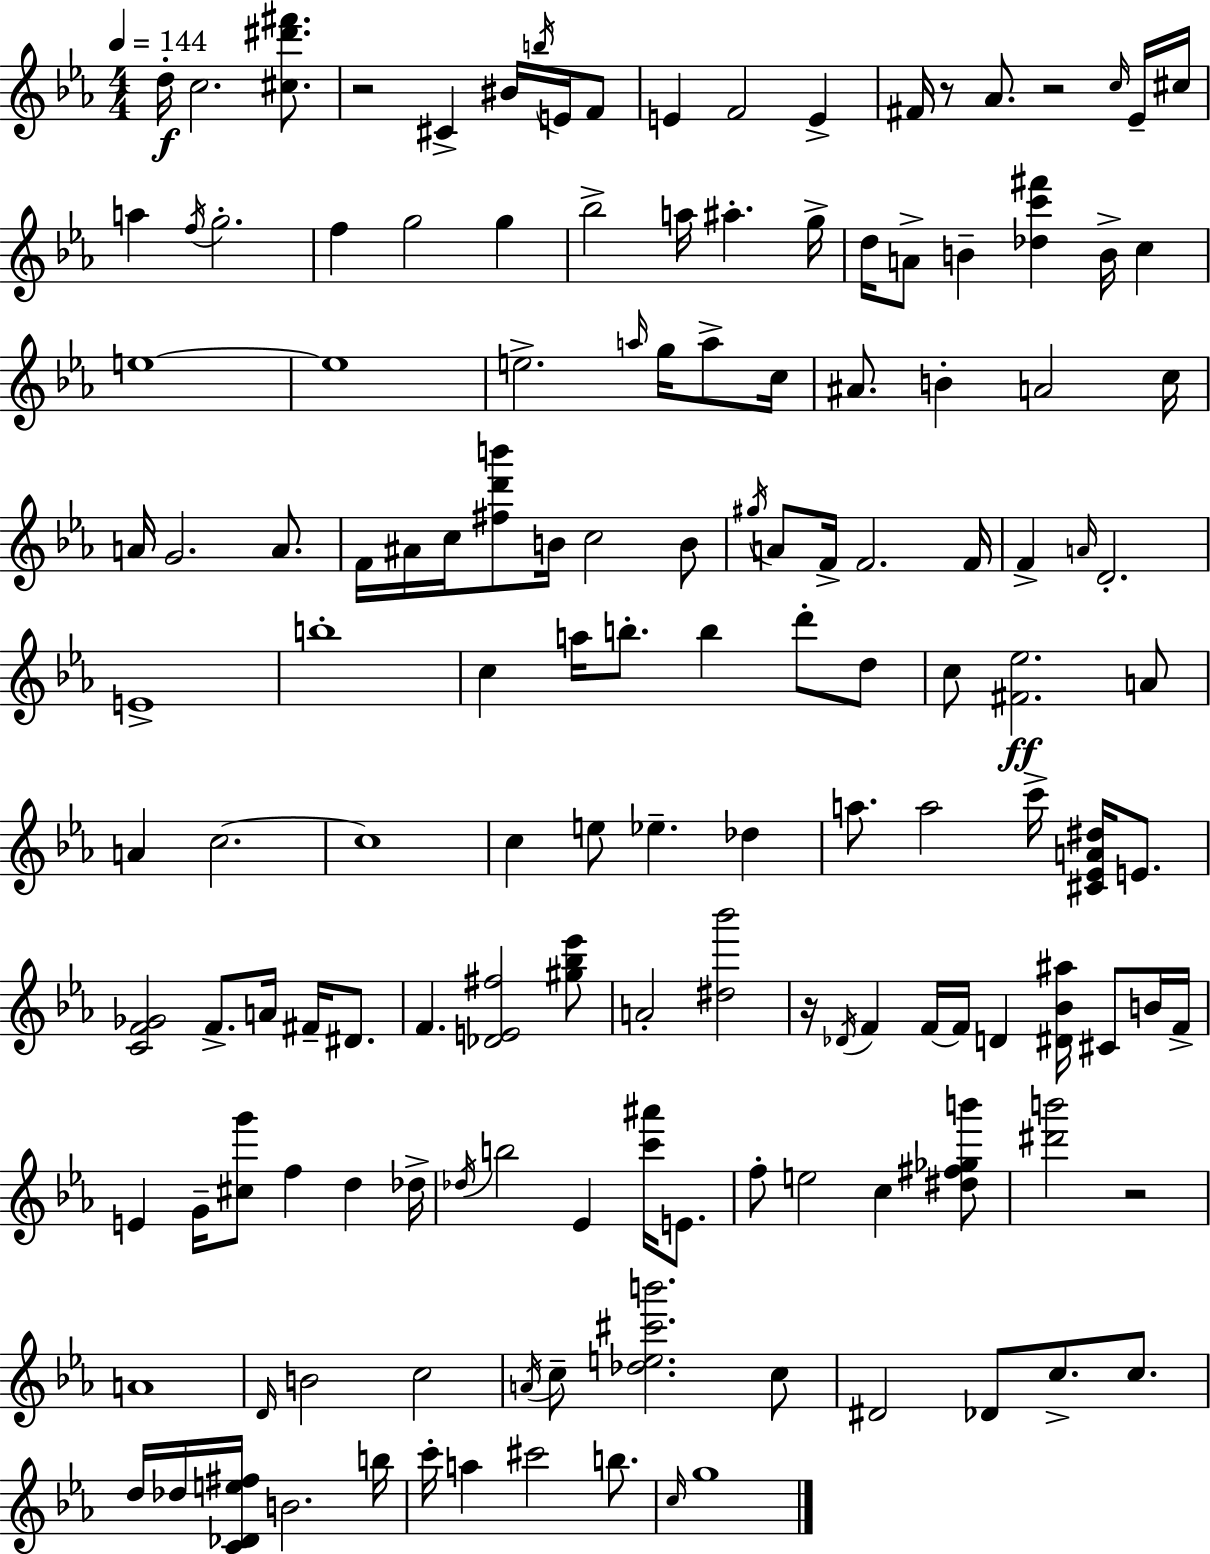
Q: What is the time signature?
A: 4/4